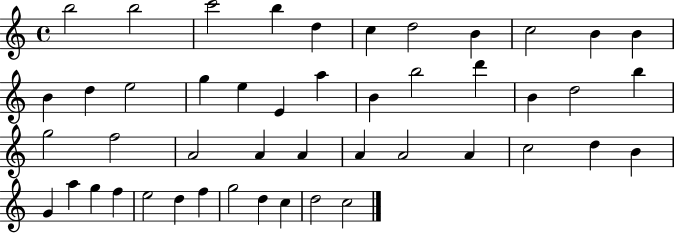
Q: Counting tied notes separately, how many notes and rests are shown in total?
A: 47